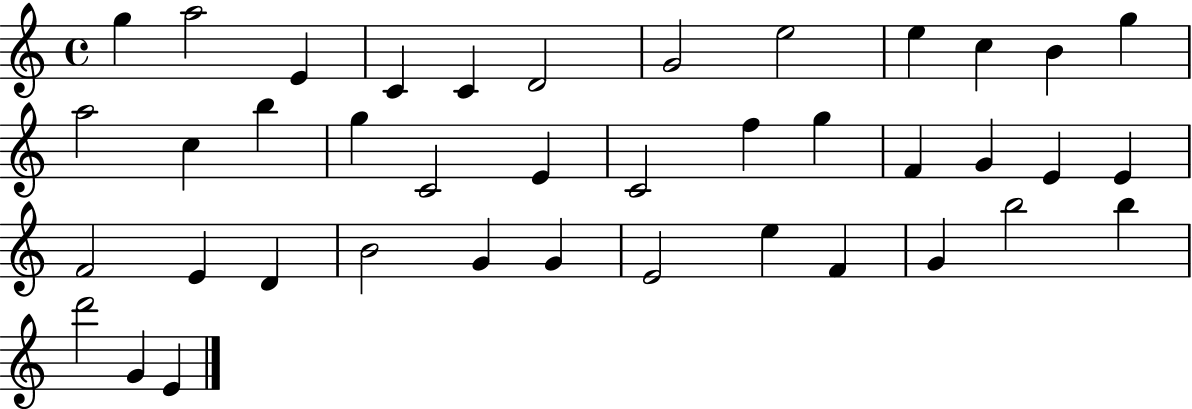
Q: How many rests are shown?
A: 0